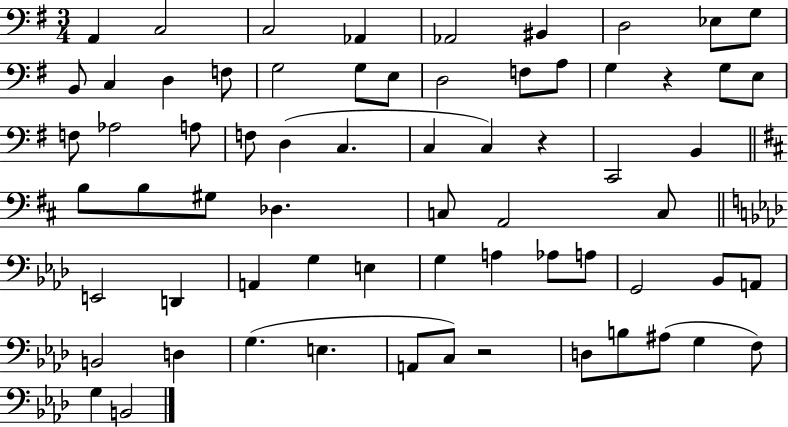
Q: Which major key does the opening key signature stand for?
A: G major